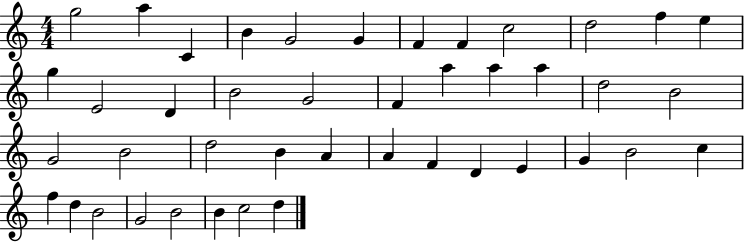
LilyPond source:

{
  \clef treble
  \numericTimeSignature
  \time 4/4
  \key c \major
  g''2 a''4 c'4 | b'4 g'2 g'4 | f'4 f'4 c''2 | d''2 f''4 e''4 | \break g''4 e'2 d'4 | b'2 g'2 | f'4 a''4 a''4 a''4 | d''2 b'2 | \break g'2 b'2 | d''2 b'4 a'4 | a'4 f'4 d'4 e'4 | g'4 b'2 c''4 | \break f''4 d''4 b'2 | g'2 b'2 | b'4 c''2 d''4 | \bar "|."
}